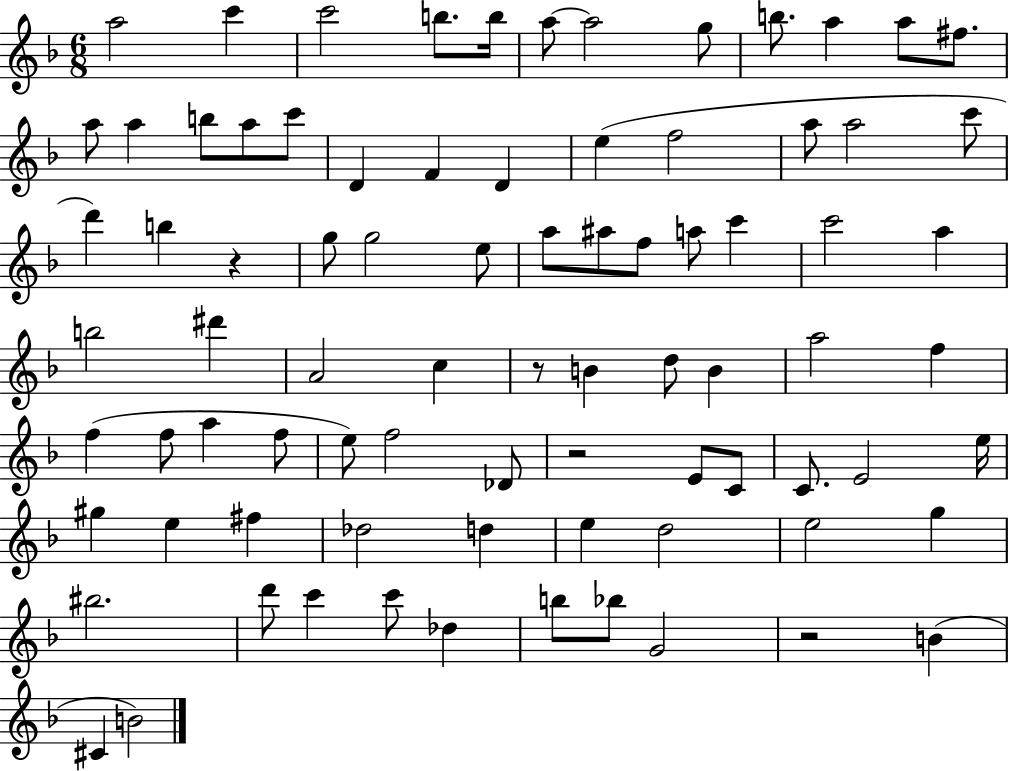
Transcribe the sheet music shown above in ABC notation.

X:1
T:
M:6/8
L:1/8
K:F
a4 c'2 | c'4 =b3/2 =b/2 | a- a4 g | =b3/2 a2 a ^f3/2 |
a a2 =b a c' | D2 F2 D2 | (e2 f4 | a a4 c' |
d'2) =b2 z2 | g g4 e | a ^a f =a c'2 | c'4 a2 |
=b4 ^d'2 | A4 c2 | z =B2 d =B2 | a4 f2 |
(f2 f a2 f | e) f4 _D | z4 E C | C3/2 E4 e/2 |
^g2 e2 ^f2 | _d4 =d2 | e2 d4 | e4 g2 |
^b6 | d' c'2 c' _d2 | =b _b G4 | z4 (=B2 |
^C2 =B4) |]